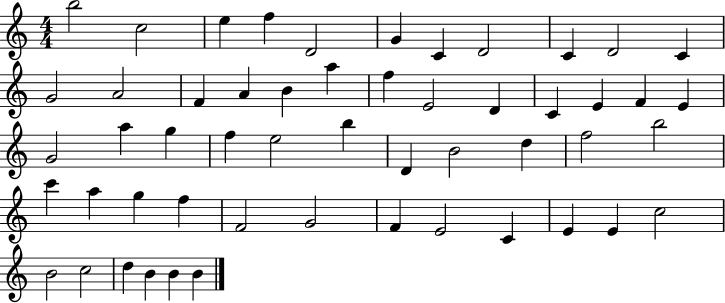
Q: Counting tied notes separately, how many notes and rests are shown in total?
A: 53